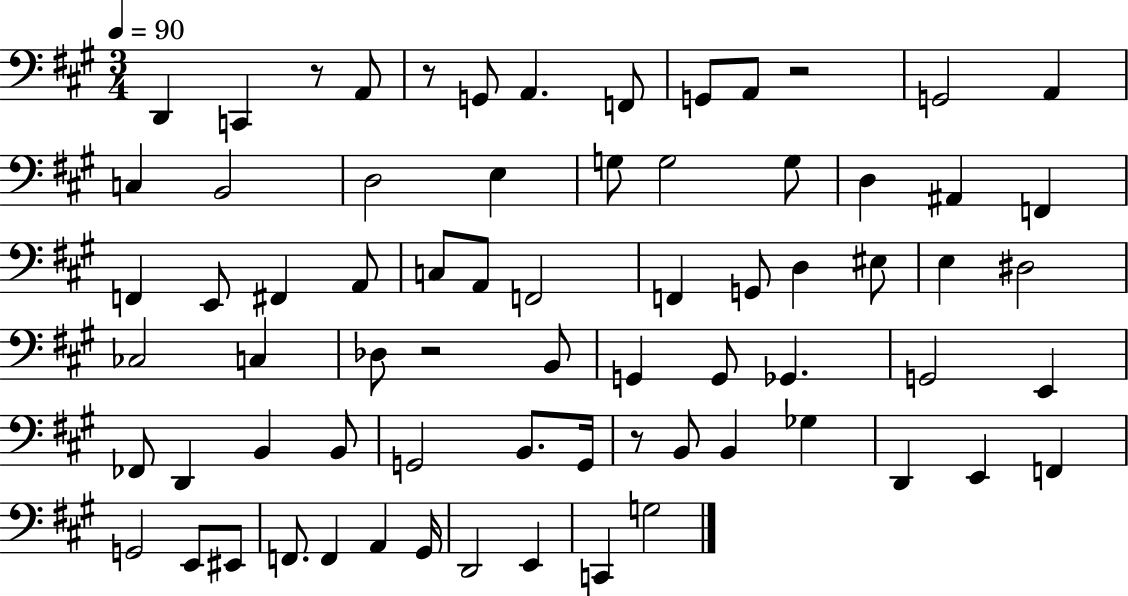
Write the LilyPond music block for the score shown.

{
  \clef bass
  \numericTimeSignature
  \time 3/4
  \key a \major
  \tempo 4 = 90
  d,4 c,4 r8 a,8 | r8 g,8 a,4. f,8 | g,8 a,8 r2 | g,2 a,4 | \break c4 b,2 | d2 e4 | g8 g2 g8 | d4 ais,4 f,4 | \break f,4 e,8 fis,4 a,8 | c8 a,8 f,2 | f,4 g,8 d4 eis8 | e4 dis2 | \break ces2 c4 | des8 r2 b,8 | g,4 g,8 ges,4. | g,2 e,4 | \break fes,8 d,4 b,4 b,8 | g,2 b,8. g,16 | r8 b,8 b,4 ges4 | d,4 e,4 f,4 | \break g,2 e,8 eis,8 | f,8. f,4 a,4 gis,16 | d,2 e,4 | c,4 g2 | \break \bar "|."
}